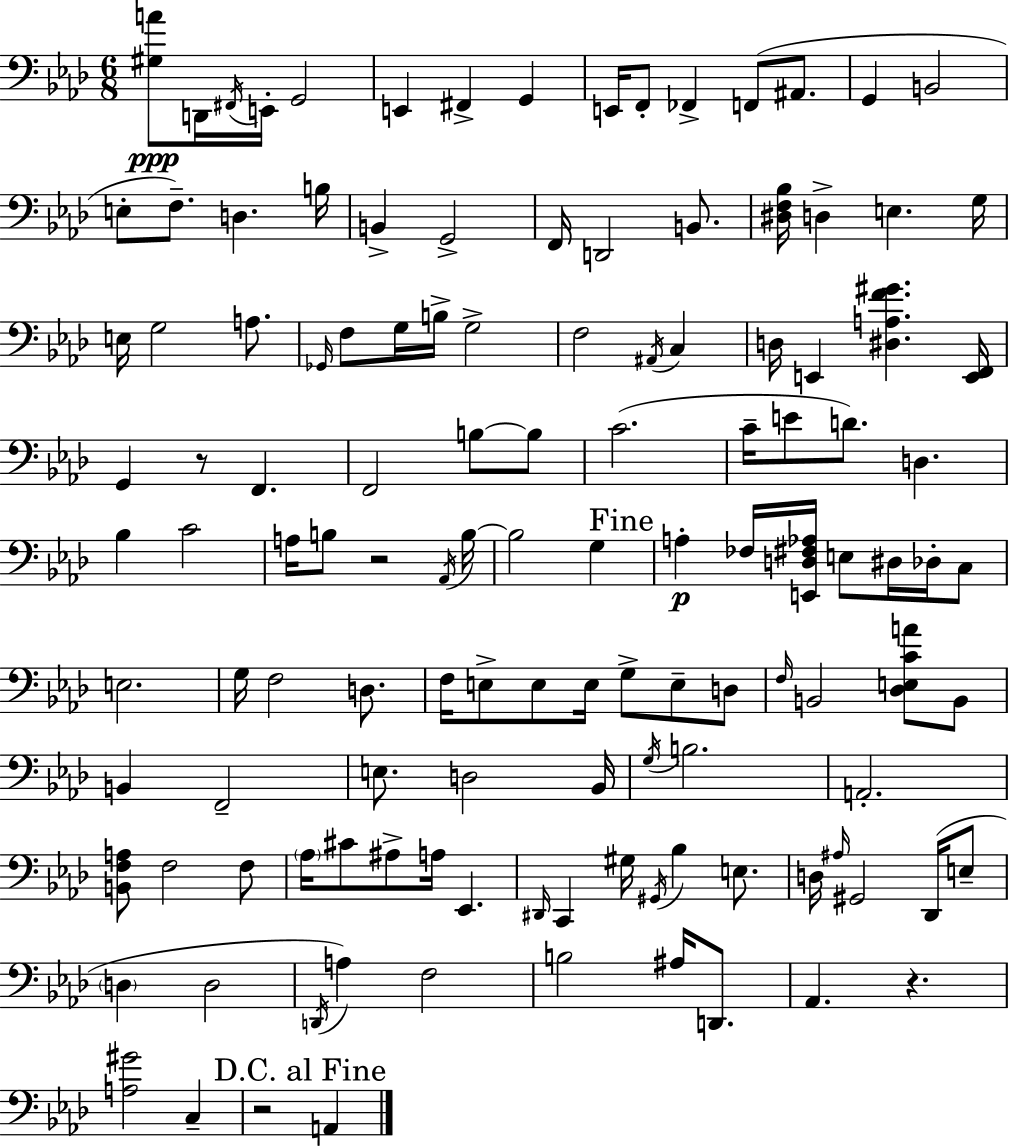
[G#3,A4]/e D2/s {F#2/s} E2/s G2/h E2/q F#2/q G2/q E2/s F2/e Fb2/q F2/e A#2/e. G2/q B2/h E3/e F3/e. D3/q. B3/s B2/q G2/h F2/s D2/h B2/e. [D#3,F3,Bb3]/s D3/q E3/q. G3/s E3/s G3/h A3/e. {Gb2/s} F3/e G3/s B3/s G3/h F3/h {A#2/s} C3/q D3/s E2/q [D#3,A3,F4,G#4]/q. [E2,F2]/s G2/q R/e F2/q. F2/h B3/e B3/e C4/h. C4/s E4/e D4/e. D3/q. Bb3/q C4/h A3/s B3/e R/h {Ab2/s} B3/s B3/h G3/q A3/q Fb3/s [E2,D3,F#3,Ab3]/s E3/e D#3/s Db3/s C3/e E3/h. G3/s F3/h D3/e. F3/s E3/e E3/e E3/s G3/e E3/e D3/e {F3/s} B2/h [Db3,E3,C4,A4]/e B2/e B2/q F2/h E3/e. D3/h Bb2/s {G3/s} B3/h. A2/h. [B2,F3,A3]/e F3/h F3/e Ab3/s C#4/e A#3/e A3/s Eb2/q. {D#2/s} C2/q G#3/s {G#2/s} Bb3/q E3/e. D3/s {A#3/s} G#2/h Db2/s E3/e D3/q D3/h {D2/s} A3/q F3/h B3/h A#3/s D2/e. Ab2/q. R/q. [A3,G#4]/h C3/q R/h A2/q